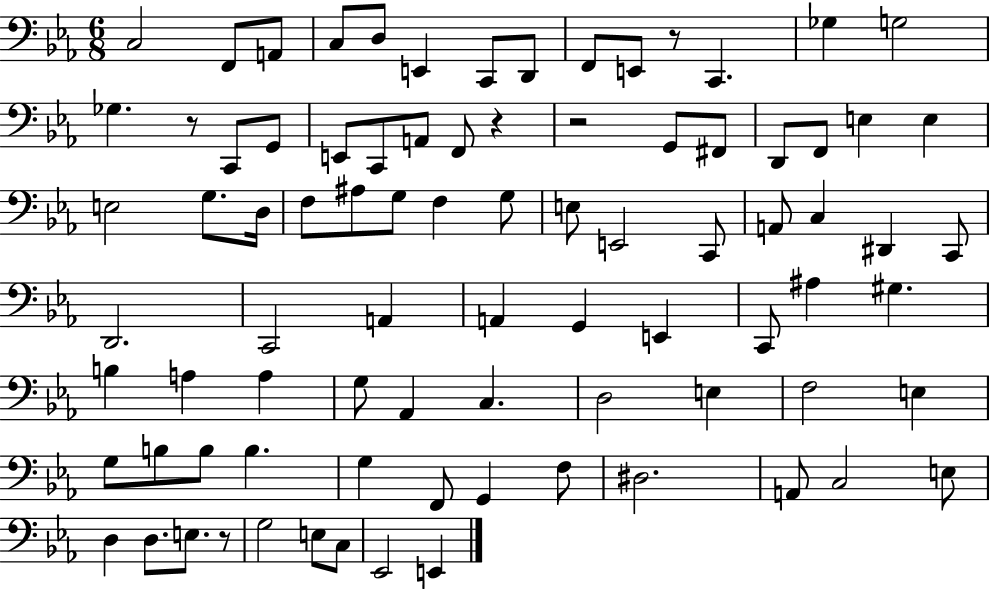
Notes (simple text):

C3/h F2/e A2/e C3/e D3/e E2/q C2/e D2/e F2/e E2/e R/e C2/q. Gb3/q G3/h Gb3/q. R/e C2/e G2/e E2/e C2/e A2/e F2/e R/q R/h G2/e F#2/e D2/e F2/e E3/q E3/q E3/h G3/e. D3/s F3/e A#3/e G3/e F3/q G3/e E3/e E2/h C2/e A2/e C3/q D#2/q C2/e D2/h. C2/h A2/q A2/q G2/q E2/q C2/e A#3/q G#3/q. B3/q A3/q A3/q G3/e Ab2/q C3/q. D3/h E3/q F3/h E3/q G3/e B3/e B3/e B3/q. G3/q F2/e G2/q F3/e D#3/h. A2/e C3/h E3/e D3/q D3/e. E3/e. R/e G3/h E3/e C3/e Eb2/h E2/q